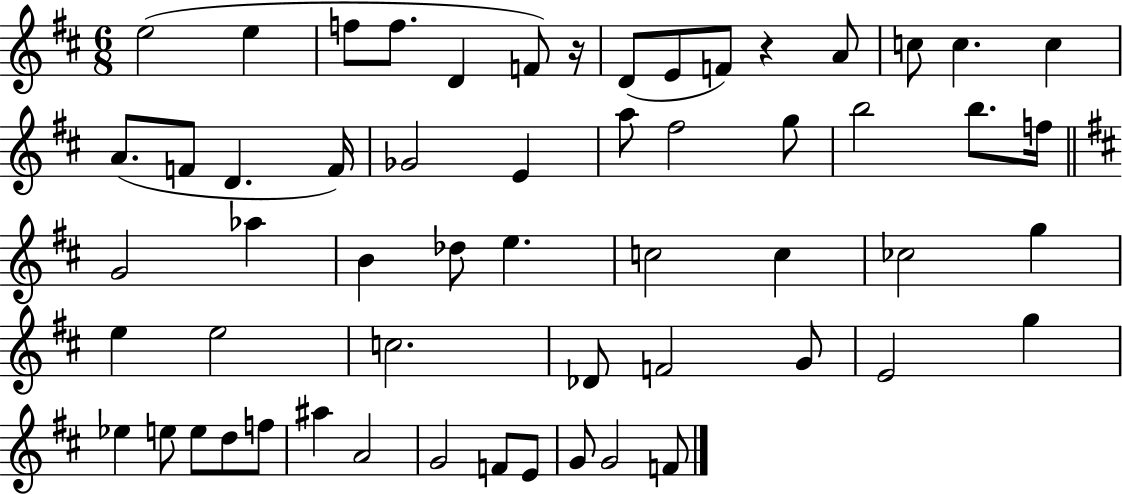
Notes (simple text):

E5/h E5/q F5/e F5/e. D4/q F4/e R/s D4/e E4/e F4/e R/q A4/e C5/e C5/q. C5/q A4/e. F4/e D4/q. F4/s Gb4/h E4/q A5/e F#5/h G5/e B5/h B5/e. F5/s G4/h Ab5/q B4/q Db5/e E5/q. C5/h C5/q Cb5/h G5/q E5/q E5/h C5/h. Db4/e F4/h G4/e E4/h G5/q Eb5/q E5/e E5/e D5/e F5/e A#5/q A4/h G4/h F4/e E4/e G4/e G4/h F4/e